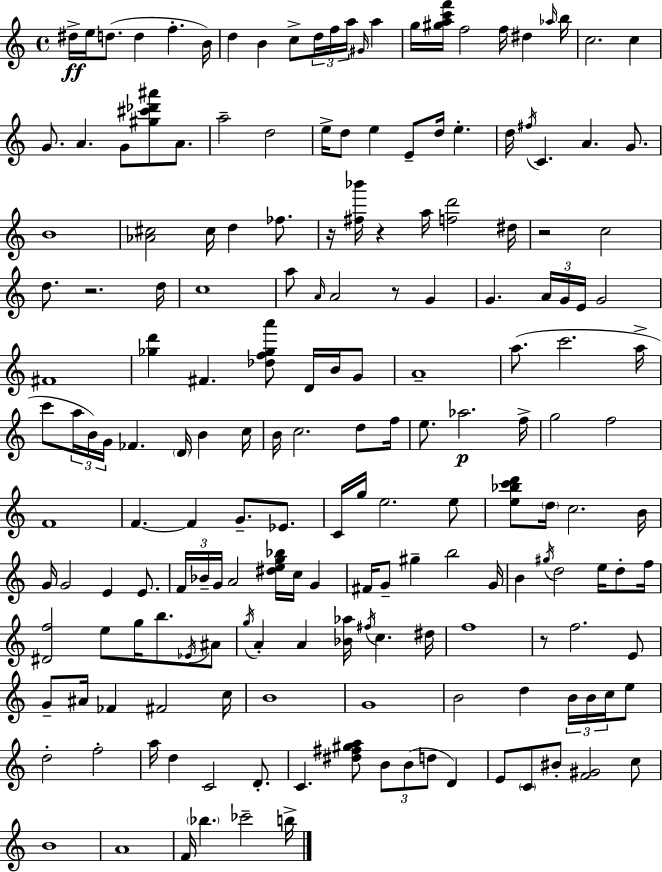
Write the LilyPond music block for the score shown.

{
  \clef treble
  \time 4/4
  \defaultTimeSignature
  \key a \minor
  dis''16->\ff e''16 d''8.( d''4 f''4.-. b'16) | d''4 b'4 c''8-> \tuplet 3/2 { d''16 f''16 a''16 } \grace { gis'16 } a''4 | g''16 <gis'' a'' c''' f'''>16 f''2 f''16 dis''4 \grace { aes''16 } b''16 | c''2. c''4 | \break g'8. a'4. g'8 <gis'' cis''' des''' ais'''>8 a'8. | a''2-- d''2 | e''16-> d''8 e''4 e'8-- d''16 e''4.-. | d''16 \acciaccatura { fis''16 } c'4. a'4. g'8. | \break b'1 | <aes' cis''>2 cis''16 d''4 fes''8. | r16 <fis'' bes'''>16 r4 a''16 <f'' d'''>2 dis''16 | r2 c''2 | \break d''8. r2. d''16 | c''1 | a''8 \grace { a'16 } a'2 r8 g'4 | g'4. \tuplet 3/2 { a'16 g'16 e'16 } g'2 | \break fis'1 | <ges'' d'''>4 fis'4. <des'' f'' ges'' a'''>8 d'16 b'16 g'8 | a'1-- | a''8.( c'''2. a''16-> | \break c'''8 \tuplet 3/2 { a''16 b'16) g'16 } fes'4. \parenthesize d'16 b'4 c''16 | b'16 c''2. d''8 f''16 | e''8. aes''2.\p f''16-> | g''2 f''2 | \break f'1 | f'4.~ f'4 g'8.-- ees'8. | c'16 g''16 e''2. e''8 | <e'' bes'' c''' d'''>8 \parenthesize d''16 c''2. b'16 | \break g'16 g'2 e'4 e'8. | \tuplet 3/2 { f'16 bes'16-- g'16 } a'2 <dis'' e'' g'' bes''>16 c''16 g'4 | fis'16 g'8-- gis''4-- b''2 g'16 | b'4 \acciaccatura { gis''16 } d''2 e''16 d''8-. f''16 | \break <dis' f''>2 e''8 g''16 b''8. \acciaccatura { ees'16 } ais'8 | \acciaccatura { g''16 } a'4-. a'4 <bes' aes''>16 \acciaccatura { fis''16 } c''4. dis''16 | f''1 | r8 f''2. e'8 | \break g'8-- ais'16 fes'4 fis'2 c''16 | b'1 | g'1 | b'2 d''4 \tuplet 3/2 { b'16 b'16 c''16 } e''8 | \break d''2-. f''2-. | a''16 d''4 c'2 d'8.-. | c'4. <dis'' fis'' gis'' a''>8 \tuplet 3/2 { b'8 b'8( d''8 } d'4) | e'8 \parenthesize c'8 bis'8-. <f' gis'>2 c''8 | \break b'1 | a'1 | f'16 \parenthesize bes''4. ces'''2-- b''16-> | \bar "|."
}